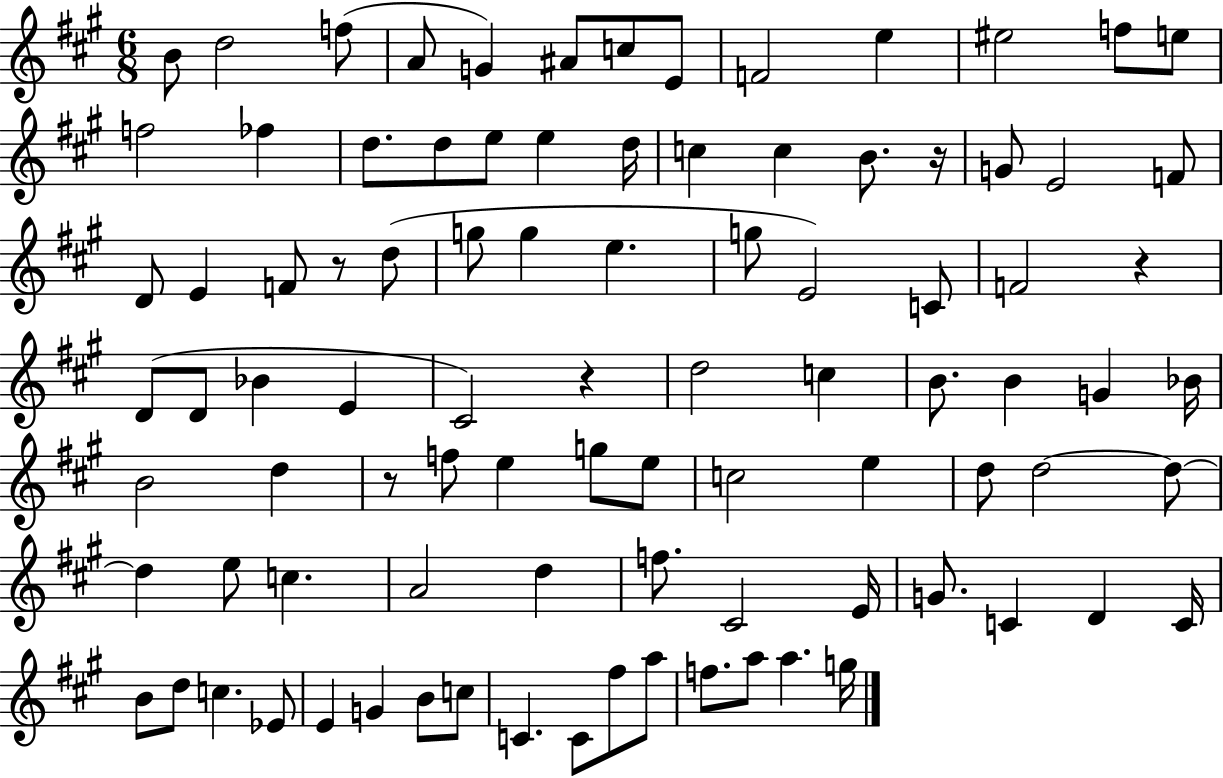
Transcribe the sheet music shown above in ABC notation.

X:1
T:
M:6/8
L:1/8
K:A
B d4 (=f | A =G2) ^A =c E | =F4 e2 | ^e4 =f =e |
=f4 _f2 | d3/2 d e e2 d/2 | =c2 =c2 B3/2 z/2 | =G E4 =F |
D E2 =F z (d | =g =g2 e3 | =g E4) =C | =F4 z2 |
(D D _B2 E2 | C4) z2 | d4 =c2 | B3/2 B2 =G2 _B/2 |
B4 d2 | z =f e2 =g e | =c4 e2 | d d4- d- |
d2 e =c3 | A4 d2 | =f3/2 C4 E/2 | =G3/2 =C2 D2 =C/2 |
B d =c3 _E | E2 =G2 B =c | =C3 =C f a | =f3/2 a a3 =g/2 |]